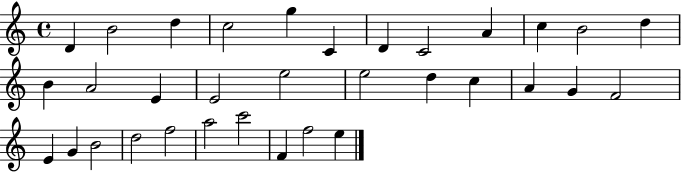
X:1
T:
M:C
L:1/8
K:C
D2 B4 d2 | c4 g2 C2 | D2 C4 A2 | c2 B4 d2 |
B2 A4 E2 | E4 e4 | e4 d2 c2 | A2 G2 F4 |
E2 G2 B4 | d4 f4 | a4 c'4 | F2 f4 e2 |]